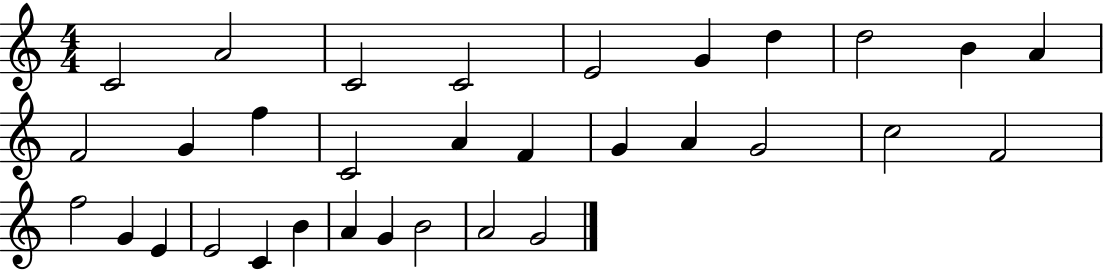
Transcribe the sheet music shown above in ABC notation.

X:1
T:
M:4/4
L:1/8
K:C
C4 A4 | C4 C4 | E4 G2 d2 | d4 B2 A2 |
F4 G2 f2 | C4 A2 F2 | G2 A2 G4 | c4 F4 |
f4 G2 E2 | E4 C2 B2 | A2 G2 B4 | A4 G4 |]